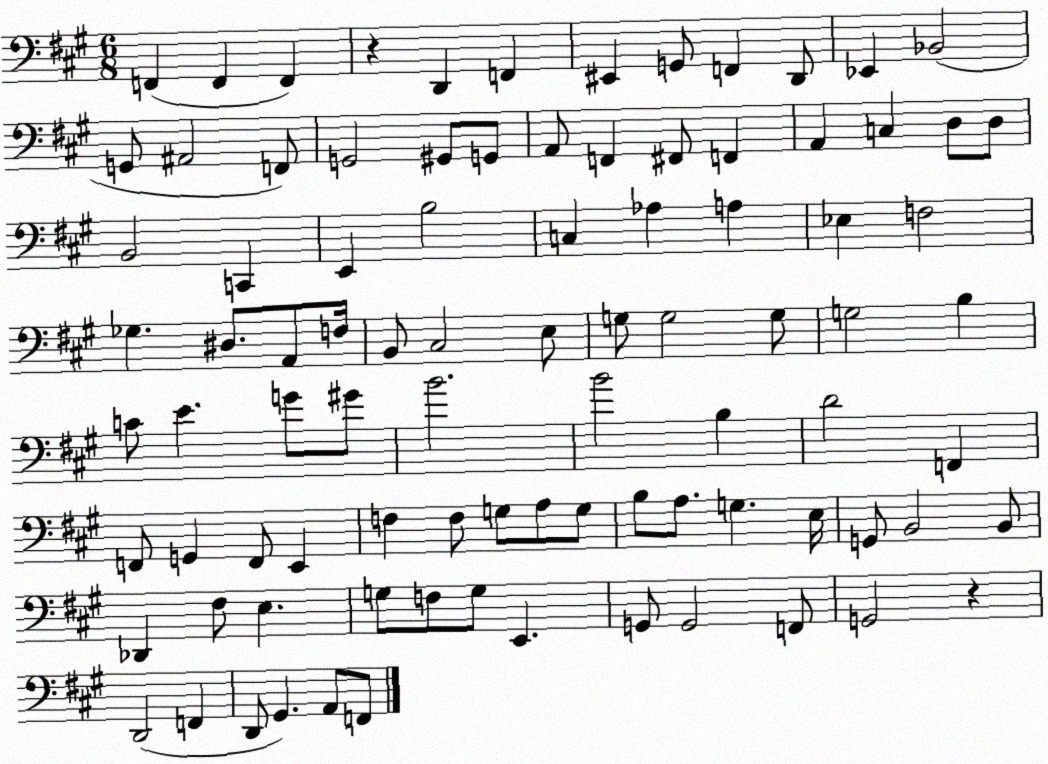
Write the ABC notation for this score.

X:1
T:
M:6/8
L:1/8
K:A clef=bass
(=F,,2 =F,,2 =F,,2) | z2 D,,2 =F,,2 | ^E,,2 =G,, =F,,2 D,, | _E,,2 (_B,,4 |
=G,, ^A,,4 =F,,) | =G,,4 ^G,, =G,, | A,, =F,,2 ^F,, =F,,2 | A,,2 =C,2 D, D, |
B,,4 =C,,2 | E,,2 B,4 | =C,2 _A,2 =A,2 | _E,2 =F,4 |
_G,3 ^D,3/2 A,, =F,/2 | B,, C,4 E, | =G, =G,4 =G, | =G,4 B,2 |
=C E3 =G ^G | B6 | B4 B,2 | D4 =F,,2 |
=F,, =G,,2 =F,, E,,2 | =F,2 =F, =G, A, =G, | B, A,3/2 =G,3 E,/2 | =G,, B,,4 B,, |
_D,,2 F, E,3 | =G, =F, =G, E,,3 | =G,, =G,,4 =F,, | =G,,4 z2 |
(D,,4 =F,,2 | D,, G,,3) A,, =F,, |]